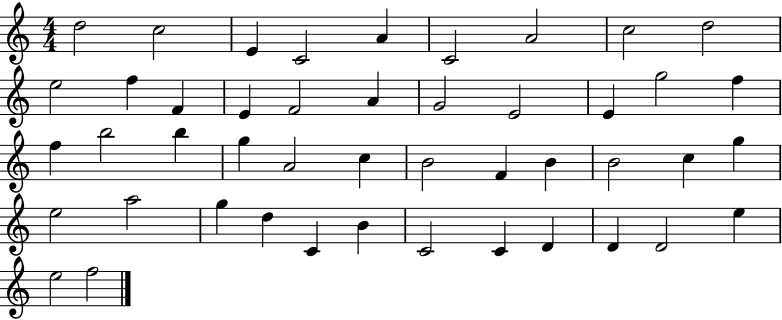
X:1
T:
M:4/4
L:1/8
K:C
d4 c4 | E2 C4 A2 | C4 A4 | c4 d4 |
e4 f2 F2 | E2 F4 A2 | G4 E4 | E2 g4 f2 |
f2 b4 b2 | g2 A4 c2 | B4 F2 B2 | B4 c2 g2 |
e4 a4 | g2 d2 C2 B2 | C4 C2 D2 | D2 D4 e2 |
e4 f4 |]